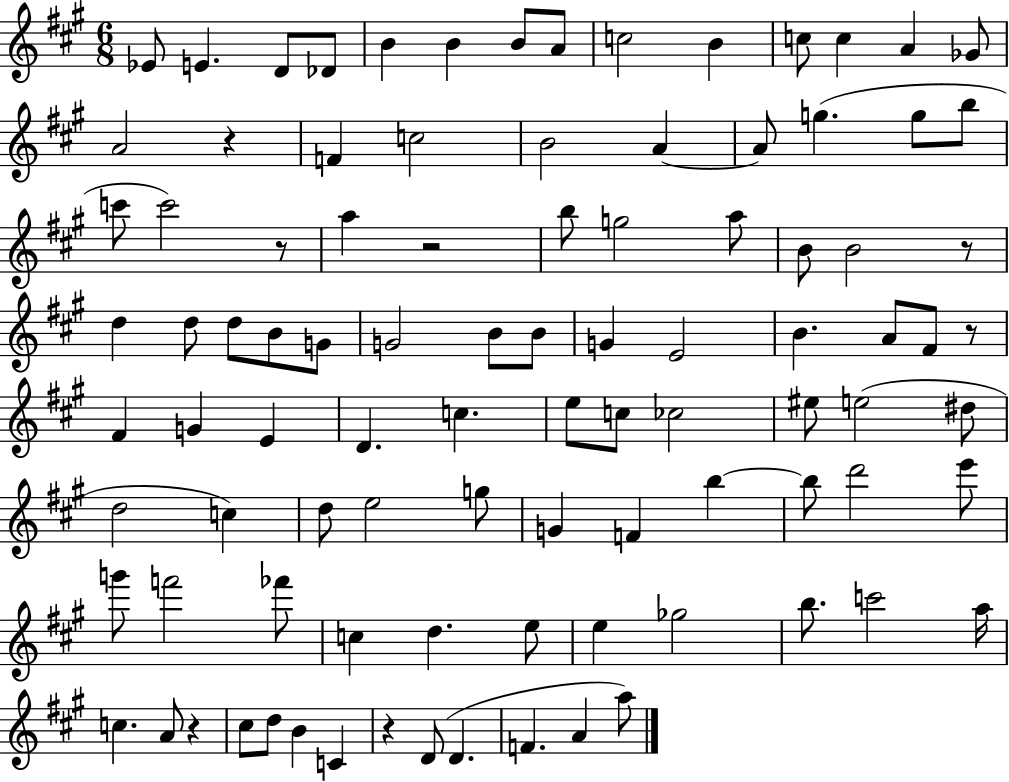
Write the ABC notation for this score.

X:1
T:
M:6/8
L:1/8
K:A
_E =E3 D _D | B2 B2 B A | =c4 B2 | =c =c2 A2 _G |
A4 z2 | =F2 =c4 | B4 A2- | A (=g3 =g b |
=c' =c'4) z | a2 z4 | b =g4 a | B B4 z |
d2 d d B =G | =G4 B B | =G2 E4 | B3 A F z |
F2 =G2 E2 | D3 =c3 | e =c _c4 | ^e (=e4 ^d |
d4 =c2) | d e4 =g | =G2 =F2 b2- | b d'4 e' |
=g' =f'4 _f' | =c2 d3 e | e2 _g4 | b3/2 =c'4 a/2 |
=c3 A z2 | c d B2 =C2 | z2 (D D3 | =F3 A2 a) |]